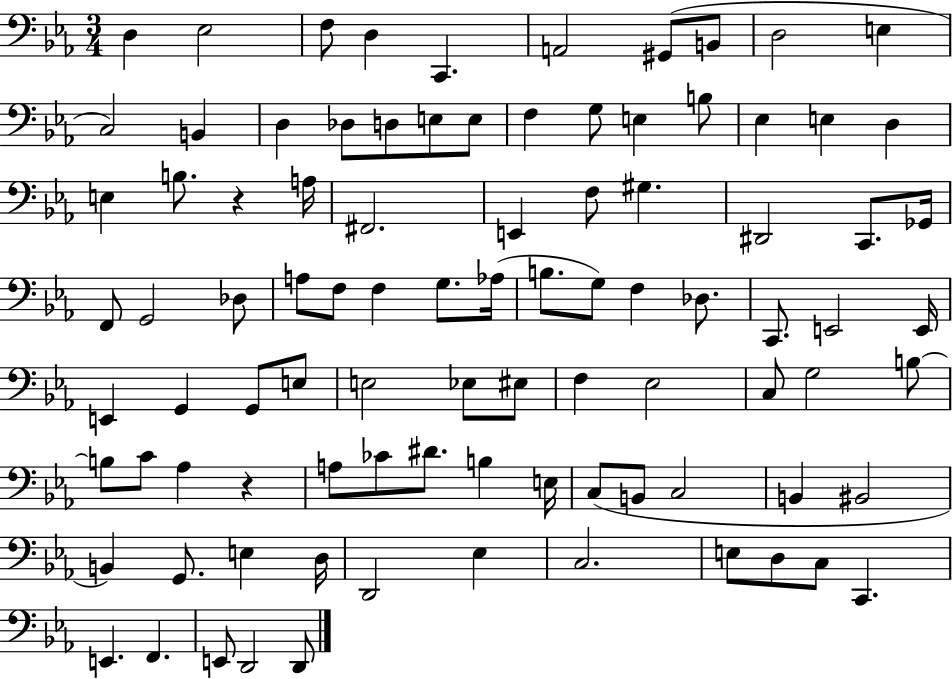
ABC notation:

X:1
T:
M:3/4
L:1/8
K:Eb clef=bass
D,2 E,4 | F, D,2 C,,3 | =A,,4 (^G,, =B,, | D,4 =E,2 |
C,4) =B,,2 | D,2 _D, =D, =E, =E, | F,2 G, =E,2 =B, | E,2 =E,2 D,2 |
=E,2 =B,3/2 z2 =A,/2 | ^F,,6 | =E,,2 F, ^G,3 | ^D,,4 C,,3/2 _G,,/2 |
F,, G,,4 _D, | =A, F, F,2 G,3/2 (_A,/2 | =B,3/2 G,) F,2 _D,3/2 | C,,3/2 =E,,4 =E,,/2 |
=E,,2 G,,2 G,, =E, | =E,4 _E, ^E, | F,2 E,4 | C, G,4 =B,- |
=B, C A,2 z2 | =A, _C ^D3/2 =B,2 =E,/2 | (C, =B,, C,4 | =B,,2 ^B,,4 |
=B,,2) G,,3/2 =E,2 D,/2 | D,,4 E,2 | C,6 | =E, D, C, C,,3 |
=E,,3 F,,3 | =E,, D,,4 D,, |]